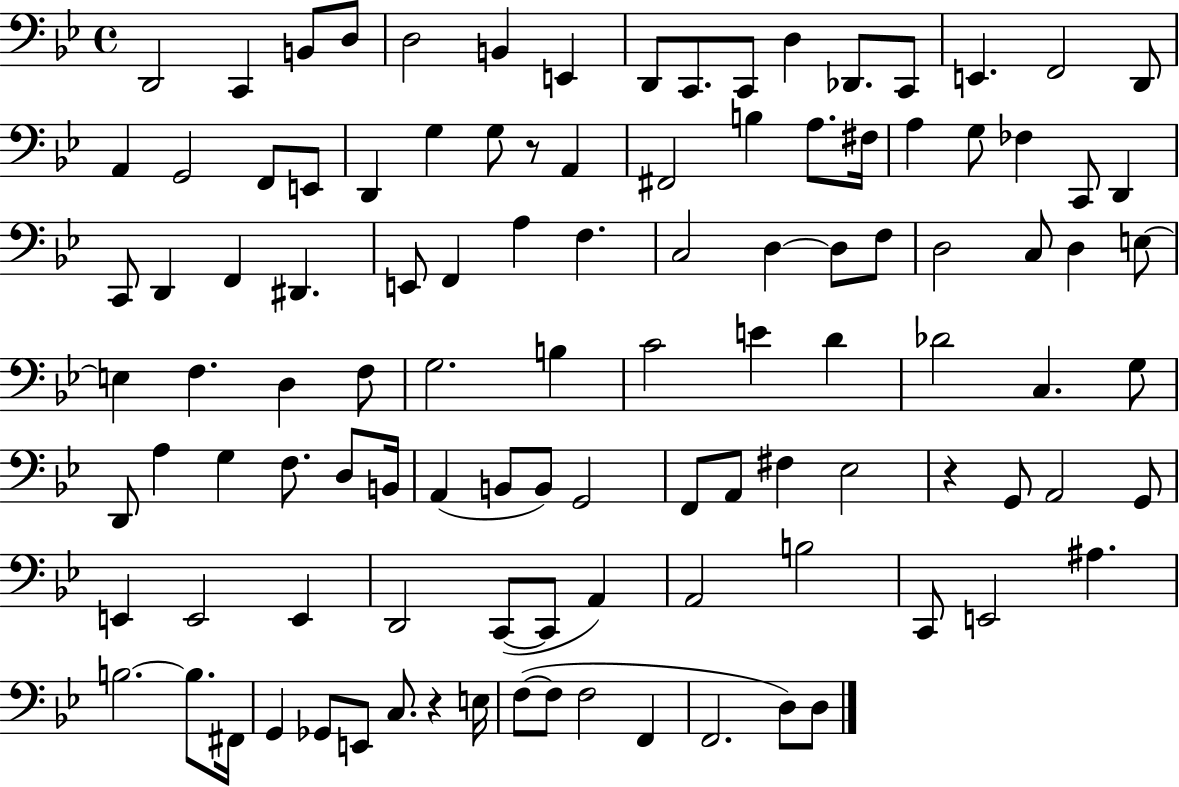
D2/h C2/q B2/e D3/e D3/h B2/q E2/q D2/e C2/e. C2/e D3/q Db2/e. C2/e E2/q. F2/h D2/e A2/q G2/h F2/e E2/e D2/q G3/q G3/e R/e A2/q F#2/h B3/q A3/e. F#3/s A3/q G3/e Fb3/q C2/e D2/q C2/e D2/q F2/q D#2/q. E2/e F2/q A3/q F3/q. C3/h D3/q D3/e F3/e D3/h C3/e D3/q E3/e E3/q F3/q. D3/q F3/e G3/h. B3/q C4/h E4/q D4/q Db4/h C3/q. G3/e D2/e A3/q G3/q F3/e. D3/e B2/s A2/q B2/e B2/e G2/h F2/e A2/e F#3/q Eb3/h R/q G2/e A2/h G2/e E2/q E2/h E2/q D2/h C2/e C2/e A2/q A2/h B3/h C2/e E2/h A#3/q. B3/h. B3/e. F#2/s G2/q Gb2/e E2/e C3/e. R/q E3/s F3/e F3/e F3/h F2/q F2/h. D3/e D3/e